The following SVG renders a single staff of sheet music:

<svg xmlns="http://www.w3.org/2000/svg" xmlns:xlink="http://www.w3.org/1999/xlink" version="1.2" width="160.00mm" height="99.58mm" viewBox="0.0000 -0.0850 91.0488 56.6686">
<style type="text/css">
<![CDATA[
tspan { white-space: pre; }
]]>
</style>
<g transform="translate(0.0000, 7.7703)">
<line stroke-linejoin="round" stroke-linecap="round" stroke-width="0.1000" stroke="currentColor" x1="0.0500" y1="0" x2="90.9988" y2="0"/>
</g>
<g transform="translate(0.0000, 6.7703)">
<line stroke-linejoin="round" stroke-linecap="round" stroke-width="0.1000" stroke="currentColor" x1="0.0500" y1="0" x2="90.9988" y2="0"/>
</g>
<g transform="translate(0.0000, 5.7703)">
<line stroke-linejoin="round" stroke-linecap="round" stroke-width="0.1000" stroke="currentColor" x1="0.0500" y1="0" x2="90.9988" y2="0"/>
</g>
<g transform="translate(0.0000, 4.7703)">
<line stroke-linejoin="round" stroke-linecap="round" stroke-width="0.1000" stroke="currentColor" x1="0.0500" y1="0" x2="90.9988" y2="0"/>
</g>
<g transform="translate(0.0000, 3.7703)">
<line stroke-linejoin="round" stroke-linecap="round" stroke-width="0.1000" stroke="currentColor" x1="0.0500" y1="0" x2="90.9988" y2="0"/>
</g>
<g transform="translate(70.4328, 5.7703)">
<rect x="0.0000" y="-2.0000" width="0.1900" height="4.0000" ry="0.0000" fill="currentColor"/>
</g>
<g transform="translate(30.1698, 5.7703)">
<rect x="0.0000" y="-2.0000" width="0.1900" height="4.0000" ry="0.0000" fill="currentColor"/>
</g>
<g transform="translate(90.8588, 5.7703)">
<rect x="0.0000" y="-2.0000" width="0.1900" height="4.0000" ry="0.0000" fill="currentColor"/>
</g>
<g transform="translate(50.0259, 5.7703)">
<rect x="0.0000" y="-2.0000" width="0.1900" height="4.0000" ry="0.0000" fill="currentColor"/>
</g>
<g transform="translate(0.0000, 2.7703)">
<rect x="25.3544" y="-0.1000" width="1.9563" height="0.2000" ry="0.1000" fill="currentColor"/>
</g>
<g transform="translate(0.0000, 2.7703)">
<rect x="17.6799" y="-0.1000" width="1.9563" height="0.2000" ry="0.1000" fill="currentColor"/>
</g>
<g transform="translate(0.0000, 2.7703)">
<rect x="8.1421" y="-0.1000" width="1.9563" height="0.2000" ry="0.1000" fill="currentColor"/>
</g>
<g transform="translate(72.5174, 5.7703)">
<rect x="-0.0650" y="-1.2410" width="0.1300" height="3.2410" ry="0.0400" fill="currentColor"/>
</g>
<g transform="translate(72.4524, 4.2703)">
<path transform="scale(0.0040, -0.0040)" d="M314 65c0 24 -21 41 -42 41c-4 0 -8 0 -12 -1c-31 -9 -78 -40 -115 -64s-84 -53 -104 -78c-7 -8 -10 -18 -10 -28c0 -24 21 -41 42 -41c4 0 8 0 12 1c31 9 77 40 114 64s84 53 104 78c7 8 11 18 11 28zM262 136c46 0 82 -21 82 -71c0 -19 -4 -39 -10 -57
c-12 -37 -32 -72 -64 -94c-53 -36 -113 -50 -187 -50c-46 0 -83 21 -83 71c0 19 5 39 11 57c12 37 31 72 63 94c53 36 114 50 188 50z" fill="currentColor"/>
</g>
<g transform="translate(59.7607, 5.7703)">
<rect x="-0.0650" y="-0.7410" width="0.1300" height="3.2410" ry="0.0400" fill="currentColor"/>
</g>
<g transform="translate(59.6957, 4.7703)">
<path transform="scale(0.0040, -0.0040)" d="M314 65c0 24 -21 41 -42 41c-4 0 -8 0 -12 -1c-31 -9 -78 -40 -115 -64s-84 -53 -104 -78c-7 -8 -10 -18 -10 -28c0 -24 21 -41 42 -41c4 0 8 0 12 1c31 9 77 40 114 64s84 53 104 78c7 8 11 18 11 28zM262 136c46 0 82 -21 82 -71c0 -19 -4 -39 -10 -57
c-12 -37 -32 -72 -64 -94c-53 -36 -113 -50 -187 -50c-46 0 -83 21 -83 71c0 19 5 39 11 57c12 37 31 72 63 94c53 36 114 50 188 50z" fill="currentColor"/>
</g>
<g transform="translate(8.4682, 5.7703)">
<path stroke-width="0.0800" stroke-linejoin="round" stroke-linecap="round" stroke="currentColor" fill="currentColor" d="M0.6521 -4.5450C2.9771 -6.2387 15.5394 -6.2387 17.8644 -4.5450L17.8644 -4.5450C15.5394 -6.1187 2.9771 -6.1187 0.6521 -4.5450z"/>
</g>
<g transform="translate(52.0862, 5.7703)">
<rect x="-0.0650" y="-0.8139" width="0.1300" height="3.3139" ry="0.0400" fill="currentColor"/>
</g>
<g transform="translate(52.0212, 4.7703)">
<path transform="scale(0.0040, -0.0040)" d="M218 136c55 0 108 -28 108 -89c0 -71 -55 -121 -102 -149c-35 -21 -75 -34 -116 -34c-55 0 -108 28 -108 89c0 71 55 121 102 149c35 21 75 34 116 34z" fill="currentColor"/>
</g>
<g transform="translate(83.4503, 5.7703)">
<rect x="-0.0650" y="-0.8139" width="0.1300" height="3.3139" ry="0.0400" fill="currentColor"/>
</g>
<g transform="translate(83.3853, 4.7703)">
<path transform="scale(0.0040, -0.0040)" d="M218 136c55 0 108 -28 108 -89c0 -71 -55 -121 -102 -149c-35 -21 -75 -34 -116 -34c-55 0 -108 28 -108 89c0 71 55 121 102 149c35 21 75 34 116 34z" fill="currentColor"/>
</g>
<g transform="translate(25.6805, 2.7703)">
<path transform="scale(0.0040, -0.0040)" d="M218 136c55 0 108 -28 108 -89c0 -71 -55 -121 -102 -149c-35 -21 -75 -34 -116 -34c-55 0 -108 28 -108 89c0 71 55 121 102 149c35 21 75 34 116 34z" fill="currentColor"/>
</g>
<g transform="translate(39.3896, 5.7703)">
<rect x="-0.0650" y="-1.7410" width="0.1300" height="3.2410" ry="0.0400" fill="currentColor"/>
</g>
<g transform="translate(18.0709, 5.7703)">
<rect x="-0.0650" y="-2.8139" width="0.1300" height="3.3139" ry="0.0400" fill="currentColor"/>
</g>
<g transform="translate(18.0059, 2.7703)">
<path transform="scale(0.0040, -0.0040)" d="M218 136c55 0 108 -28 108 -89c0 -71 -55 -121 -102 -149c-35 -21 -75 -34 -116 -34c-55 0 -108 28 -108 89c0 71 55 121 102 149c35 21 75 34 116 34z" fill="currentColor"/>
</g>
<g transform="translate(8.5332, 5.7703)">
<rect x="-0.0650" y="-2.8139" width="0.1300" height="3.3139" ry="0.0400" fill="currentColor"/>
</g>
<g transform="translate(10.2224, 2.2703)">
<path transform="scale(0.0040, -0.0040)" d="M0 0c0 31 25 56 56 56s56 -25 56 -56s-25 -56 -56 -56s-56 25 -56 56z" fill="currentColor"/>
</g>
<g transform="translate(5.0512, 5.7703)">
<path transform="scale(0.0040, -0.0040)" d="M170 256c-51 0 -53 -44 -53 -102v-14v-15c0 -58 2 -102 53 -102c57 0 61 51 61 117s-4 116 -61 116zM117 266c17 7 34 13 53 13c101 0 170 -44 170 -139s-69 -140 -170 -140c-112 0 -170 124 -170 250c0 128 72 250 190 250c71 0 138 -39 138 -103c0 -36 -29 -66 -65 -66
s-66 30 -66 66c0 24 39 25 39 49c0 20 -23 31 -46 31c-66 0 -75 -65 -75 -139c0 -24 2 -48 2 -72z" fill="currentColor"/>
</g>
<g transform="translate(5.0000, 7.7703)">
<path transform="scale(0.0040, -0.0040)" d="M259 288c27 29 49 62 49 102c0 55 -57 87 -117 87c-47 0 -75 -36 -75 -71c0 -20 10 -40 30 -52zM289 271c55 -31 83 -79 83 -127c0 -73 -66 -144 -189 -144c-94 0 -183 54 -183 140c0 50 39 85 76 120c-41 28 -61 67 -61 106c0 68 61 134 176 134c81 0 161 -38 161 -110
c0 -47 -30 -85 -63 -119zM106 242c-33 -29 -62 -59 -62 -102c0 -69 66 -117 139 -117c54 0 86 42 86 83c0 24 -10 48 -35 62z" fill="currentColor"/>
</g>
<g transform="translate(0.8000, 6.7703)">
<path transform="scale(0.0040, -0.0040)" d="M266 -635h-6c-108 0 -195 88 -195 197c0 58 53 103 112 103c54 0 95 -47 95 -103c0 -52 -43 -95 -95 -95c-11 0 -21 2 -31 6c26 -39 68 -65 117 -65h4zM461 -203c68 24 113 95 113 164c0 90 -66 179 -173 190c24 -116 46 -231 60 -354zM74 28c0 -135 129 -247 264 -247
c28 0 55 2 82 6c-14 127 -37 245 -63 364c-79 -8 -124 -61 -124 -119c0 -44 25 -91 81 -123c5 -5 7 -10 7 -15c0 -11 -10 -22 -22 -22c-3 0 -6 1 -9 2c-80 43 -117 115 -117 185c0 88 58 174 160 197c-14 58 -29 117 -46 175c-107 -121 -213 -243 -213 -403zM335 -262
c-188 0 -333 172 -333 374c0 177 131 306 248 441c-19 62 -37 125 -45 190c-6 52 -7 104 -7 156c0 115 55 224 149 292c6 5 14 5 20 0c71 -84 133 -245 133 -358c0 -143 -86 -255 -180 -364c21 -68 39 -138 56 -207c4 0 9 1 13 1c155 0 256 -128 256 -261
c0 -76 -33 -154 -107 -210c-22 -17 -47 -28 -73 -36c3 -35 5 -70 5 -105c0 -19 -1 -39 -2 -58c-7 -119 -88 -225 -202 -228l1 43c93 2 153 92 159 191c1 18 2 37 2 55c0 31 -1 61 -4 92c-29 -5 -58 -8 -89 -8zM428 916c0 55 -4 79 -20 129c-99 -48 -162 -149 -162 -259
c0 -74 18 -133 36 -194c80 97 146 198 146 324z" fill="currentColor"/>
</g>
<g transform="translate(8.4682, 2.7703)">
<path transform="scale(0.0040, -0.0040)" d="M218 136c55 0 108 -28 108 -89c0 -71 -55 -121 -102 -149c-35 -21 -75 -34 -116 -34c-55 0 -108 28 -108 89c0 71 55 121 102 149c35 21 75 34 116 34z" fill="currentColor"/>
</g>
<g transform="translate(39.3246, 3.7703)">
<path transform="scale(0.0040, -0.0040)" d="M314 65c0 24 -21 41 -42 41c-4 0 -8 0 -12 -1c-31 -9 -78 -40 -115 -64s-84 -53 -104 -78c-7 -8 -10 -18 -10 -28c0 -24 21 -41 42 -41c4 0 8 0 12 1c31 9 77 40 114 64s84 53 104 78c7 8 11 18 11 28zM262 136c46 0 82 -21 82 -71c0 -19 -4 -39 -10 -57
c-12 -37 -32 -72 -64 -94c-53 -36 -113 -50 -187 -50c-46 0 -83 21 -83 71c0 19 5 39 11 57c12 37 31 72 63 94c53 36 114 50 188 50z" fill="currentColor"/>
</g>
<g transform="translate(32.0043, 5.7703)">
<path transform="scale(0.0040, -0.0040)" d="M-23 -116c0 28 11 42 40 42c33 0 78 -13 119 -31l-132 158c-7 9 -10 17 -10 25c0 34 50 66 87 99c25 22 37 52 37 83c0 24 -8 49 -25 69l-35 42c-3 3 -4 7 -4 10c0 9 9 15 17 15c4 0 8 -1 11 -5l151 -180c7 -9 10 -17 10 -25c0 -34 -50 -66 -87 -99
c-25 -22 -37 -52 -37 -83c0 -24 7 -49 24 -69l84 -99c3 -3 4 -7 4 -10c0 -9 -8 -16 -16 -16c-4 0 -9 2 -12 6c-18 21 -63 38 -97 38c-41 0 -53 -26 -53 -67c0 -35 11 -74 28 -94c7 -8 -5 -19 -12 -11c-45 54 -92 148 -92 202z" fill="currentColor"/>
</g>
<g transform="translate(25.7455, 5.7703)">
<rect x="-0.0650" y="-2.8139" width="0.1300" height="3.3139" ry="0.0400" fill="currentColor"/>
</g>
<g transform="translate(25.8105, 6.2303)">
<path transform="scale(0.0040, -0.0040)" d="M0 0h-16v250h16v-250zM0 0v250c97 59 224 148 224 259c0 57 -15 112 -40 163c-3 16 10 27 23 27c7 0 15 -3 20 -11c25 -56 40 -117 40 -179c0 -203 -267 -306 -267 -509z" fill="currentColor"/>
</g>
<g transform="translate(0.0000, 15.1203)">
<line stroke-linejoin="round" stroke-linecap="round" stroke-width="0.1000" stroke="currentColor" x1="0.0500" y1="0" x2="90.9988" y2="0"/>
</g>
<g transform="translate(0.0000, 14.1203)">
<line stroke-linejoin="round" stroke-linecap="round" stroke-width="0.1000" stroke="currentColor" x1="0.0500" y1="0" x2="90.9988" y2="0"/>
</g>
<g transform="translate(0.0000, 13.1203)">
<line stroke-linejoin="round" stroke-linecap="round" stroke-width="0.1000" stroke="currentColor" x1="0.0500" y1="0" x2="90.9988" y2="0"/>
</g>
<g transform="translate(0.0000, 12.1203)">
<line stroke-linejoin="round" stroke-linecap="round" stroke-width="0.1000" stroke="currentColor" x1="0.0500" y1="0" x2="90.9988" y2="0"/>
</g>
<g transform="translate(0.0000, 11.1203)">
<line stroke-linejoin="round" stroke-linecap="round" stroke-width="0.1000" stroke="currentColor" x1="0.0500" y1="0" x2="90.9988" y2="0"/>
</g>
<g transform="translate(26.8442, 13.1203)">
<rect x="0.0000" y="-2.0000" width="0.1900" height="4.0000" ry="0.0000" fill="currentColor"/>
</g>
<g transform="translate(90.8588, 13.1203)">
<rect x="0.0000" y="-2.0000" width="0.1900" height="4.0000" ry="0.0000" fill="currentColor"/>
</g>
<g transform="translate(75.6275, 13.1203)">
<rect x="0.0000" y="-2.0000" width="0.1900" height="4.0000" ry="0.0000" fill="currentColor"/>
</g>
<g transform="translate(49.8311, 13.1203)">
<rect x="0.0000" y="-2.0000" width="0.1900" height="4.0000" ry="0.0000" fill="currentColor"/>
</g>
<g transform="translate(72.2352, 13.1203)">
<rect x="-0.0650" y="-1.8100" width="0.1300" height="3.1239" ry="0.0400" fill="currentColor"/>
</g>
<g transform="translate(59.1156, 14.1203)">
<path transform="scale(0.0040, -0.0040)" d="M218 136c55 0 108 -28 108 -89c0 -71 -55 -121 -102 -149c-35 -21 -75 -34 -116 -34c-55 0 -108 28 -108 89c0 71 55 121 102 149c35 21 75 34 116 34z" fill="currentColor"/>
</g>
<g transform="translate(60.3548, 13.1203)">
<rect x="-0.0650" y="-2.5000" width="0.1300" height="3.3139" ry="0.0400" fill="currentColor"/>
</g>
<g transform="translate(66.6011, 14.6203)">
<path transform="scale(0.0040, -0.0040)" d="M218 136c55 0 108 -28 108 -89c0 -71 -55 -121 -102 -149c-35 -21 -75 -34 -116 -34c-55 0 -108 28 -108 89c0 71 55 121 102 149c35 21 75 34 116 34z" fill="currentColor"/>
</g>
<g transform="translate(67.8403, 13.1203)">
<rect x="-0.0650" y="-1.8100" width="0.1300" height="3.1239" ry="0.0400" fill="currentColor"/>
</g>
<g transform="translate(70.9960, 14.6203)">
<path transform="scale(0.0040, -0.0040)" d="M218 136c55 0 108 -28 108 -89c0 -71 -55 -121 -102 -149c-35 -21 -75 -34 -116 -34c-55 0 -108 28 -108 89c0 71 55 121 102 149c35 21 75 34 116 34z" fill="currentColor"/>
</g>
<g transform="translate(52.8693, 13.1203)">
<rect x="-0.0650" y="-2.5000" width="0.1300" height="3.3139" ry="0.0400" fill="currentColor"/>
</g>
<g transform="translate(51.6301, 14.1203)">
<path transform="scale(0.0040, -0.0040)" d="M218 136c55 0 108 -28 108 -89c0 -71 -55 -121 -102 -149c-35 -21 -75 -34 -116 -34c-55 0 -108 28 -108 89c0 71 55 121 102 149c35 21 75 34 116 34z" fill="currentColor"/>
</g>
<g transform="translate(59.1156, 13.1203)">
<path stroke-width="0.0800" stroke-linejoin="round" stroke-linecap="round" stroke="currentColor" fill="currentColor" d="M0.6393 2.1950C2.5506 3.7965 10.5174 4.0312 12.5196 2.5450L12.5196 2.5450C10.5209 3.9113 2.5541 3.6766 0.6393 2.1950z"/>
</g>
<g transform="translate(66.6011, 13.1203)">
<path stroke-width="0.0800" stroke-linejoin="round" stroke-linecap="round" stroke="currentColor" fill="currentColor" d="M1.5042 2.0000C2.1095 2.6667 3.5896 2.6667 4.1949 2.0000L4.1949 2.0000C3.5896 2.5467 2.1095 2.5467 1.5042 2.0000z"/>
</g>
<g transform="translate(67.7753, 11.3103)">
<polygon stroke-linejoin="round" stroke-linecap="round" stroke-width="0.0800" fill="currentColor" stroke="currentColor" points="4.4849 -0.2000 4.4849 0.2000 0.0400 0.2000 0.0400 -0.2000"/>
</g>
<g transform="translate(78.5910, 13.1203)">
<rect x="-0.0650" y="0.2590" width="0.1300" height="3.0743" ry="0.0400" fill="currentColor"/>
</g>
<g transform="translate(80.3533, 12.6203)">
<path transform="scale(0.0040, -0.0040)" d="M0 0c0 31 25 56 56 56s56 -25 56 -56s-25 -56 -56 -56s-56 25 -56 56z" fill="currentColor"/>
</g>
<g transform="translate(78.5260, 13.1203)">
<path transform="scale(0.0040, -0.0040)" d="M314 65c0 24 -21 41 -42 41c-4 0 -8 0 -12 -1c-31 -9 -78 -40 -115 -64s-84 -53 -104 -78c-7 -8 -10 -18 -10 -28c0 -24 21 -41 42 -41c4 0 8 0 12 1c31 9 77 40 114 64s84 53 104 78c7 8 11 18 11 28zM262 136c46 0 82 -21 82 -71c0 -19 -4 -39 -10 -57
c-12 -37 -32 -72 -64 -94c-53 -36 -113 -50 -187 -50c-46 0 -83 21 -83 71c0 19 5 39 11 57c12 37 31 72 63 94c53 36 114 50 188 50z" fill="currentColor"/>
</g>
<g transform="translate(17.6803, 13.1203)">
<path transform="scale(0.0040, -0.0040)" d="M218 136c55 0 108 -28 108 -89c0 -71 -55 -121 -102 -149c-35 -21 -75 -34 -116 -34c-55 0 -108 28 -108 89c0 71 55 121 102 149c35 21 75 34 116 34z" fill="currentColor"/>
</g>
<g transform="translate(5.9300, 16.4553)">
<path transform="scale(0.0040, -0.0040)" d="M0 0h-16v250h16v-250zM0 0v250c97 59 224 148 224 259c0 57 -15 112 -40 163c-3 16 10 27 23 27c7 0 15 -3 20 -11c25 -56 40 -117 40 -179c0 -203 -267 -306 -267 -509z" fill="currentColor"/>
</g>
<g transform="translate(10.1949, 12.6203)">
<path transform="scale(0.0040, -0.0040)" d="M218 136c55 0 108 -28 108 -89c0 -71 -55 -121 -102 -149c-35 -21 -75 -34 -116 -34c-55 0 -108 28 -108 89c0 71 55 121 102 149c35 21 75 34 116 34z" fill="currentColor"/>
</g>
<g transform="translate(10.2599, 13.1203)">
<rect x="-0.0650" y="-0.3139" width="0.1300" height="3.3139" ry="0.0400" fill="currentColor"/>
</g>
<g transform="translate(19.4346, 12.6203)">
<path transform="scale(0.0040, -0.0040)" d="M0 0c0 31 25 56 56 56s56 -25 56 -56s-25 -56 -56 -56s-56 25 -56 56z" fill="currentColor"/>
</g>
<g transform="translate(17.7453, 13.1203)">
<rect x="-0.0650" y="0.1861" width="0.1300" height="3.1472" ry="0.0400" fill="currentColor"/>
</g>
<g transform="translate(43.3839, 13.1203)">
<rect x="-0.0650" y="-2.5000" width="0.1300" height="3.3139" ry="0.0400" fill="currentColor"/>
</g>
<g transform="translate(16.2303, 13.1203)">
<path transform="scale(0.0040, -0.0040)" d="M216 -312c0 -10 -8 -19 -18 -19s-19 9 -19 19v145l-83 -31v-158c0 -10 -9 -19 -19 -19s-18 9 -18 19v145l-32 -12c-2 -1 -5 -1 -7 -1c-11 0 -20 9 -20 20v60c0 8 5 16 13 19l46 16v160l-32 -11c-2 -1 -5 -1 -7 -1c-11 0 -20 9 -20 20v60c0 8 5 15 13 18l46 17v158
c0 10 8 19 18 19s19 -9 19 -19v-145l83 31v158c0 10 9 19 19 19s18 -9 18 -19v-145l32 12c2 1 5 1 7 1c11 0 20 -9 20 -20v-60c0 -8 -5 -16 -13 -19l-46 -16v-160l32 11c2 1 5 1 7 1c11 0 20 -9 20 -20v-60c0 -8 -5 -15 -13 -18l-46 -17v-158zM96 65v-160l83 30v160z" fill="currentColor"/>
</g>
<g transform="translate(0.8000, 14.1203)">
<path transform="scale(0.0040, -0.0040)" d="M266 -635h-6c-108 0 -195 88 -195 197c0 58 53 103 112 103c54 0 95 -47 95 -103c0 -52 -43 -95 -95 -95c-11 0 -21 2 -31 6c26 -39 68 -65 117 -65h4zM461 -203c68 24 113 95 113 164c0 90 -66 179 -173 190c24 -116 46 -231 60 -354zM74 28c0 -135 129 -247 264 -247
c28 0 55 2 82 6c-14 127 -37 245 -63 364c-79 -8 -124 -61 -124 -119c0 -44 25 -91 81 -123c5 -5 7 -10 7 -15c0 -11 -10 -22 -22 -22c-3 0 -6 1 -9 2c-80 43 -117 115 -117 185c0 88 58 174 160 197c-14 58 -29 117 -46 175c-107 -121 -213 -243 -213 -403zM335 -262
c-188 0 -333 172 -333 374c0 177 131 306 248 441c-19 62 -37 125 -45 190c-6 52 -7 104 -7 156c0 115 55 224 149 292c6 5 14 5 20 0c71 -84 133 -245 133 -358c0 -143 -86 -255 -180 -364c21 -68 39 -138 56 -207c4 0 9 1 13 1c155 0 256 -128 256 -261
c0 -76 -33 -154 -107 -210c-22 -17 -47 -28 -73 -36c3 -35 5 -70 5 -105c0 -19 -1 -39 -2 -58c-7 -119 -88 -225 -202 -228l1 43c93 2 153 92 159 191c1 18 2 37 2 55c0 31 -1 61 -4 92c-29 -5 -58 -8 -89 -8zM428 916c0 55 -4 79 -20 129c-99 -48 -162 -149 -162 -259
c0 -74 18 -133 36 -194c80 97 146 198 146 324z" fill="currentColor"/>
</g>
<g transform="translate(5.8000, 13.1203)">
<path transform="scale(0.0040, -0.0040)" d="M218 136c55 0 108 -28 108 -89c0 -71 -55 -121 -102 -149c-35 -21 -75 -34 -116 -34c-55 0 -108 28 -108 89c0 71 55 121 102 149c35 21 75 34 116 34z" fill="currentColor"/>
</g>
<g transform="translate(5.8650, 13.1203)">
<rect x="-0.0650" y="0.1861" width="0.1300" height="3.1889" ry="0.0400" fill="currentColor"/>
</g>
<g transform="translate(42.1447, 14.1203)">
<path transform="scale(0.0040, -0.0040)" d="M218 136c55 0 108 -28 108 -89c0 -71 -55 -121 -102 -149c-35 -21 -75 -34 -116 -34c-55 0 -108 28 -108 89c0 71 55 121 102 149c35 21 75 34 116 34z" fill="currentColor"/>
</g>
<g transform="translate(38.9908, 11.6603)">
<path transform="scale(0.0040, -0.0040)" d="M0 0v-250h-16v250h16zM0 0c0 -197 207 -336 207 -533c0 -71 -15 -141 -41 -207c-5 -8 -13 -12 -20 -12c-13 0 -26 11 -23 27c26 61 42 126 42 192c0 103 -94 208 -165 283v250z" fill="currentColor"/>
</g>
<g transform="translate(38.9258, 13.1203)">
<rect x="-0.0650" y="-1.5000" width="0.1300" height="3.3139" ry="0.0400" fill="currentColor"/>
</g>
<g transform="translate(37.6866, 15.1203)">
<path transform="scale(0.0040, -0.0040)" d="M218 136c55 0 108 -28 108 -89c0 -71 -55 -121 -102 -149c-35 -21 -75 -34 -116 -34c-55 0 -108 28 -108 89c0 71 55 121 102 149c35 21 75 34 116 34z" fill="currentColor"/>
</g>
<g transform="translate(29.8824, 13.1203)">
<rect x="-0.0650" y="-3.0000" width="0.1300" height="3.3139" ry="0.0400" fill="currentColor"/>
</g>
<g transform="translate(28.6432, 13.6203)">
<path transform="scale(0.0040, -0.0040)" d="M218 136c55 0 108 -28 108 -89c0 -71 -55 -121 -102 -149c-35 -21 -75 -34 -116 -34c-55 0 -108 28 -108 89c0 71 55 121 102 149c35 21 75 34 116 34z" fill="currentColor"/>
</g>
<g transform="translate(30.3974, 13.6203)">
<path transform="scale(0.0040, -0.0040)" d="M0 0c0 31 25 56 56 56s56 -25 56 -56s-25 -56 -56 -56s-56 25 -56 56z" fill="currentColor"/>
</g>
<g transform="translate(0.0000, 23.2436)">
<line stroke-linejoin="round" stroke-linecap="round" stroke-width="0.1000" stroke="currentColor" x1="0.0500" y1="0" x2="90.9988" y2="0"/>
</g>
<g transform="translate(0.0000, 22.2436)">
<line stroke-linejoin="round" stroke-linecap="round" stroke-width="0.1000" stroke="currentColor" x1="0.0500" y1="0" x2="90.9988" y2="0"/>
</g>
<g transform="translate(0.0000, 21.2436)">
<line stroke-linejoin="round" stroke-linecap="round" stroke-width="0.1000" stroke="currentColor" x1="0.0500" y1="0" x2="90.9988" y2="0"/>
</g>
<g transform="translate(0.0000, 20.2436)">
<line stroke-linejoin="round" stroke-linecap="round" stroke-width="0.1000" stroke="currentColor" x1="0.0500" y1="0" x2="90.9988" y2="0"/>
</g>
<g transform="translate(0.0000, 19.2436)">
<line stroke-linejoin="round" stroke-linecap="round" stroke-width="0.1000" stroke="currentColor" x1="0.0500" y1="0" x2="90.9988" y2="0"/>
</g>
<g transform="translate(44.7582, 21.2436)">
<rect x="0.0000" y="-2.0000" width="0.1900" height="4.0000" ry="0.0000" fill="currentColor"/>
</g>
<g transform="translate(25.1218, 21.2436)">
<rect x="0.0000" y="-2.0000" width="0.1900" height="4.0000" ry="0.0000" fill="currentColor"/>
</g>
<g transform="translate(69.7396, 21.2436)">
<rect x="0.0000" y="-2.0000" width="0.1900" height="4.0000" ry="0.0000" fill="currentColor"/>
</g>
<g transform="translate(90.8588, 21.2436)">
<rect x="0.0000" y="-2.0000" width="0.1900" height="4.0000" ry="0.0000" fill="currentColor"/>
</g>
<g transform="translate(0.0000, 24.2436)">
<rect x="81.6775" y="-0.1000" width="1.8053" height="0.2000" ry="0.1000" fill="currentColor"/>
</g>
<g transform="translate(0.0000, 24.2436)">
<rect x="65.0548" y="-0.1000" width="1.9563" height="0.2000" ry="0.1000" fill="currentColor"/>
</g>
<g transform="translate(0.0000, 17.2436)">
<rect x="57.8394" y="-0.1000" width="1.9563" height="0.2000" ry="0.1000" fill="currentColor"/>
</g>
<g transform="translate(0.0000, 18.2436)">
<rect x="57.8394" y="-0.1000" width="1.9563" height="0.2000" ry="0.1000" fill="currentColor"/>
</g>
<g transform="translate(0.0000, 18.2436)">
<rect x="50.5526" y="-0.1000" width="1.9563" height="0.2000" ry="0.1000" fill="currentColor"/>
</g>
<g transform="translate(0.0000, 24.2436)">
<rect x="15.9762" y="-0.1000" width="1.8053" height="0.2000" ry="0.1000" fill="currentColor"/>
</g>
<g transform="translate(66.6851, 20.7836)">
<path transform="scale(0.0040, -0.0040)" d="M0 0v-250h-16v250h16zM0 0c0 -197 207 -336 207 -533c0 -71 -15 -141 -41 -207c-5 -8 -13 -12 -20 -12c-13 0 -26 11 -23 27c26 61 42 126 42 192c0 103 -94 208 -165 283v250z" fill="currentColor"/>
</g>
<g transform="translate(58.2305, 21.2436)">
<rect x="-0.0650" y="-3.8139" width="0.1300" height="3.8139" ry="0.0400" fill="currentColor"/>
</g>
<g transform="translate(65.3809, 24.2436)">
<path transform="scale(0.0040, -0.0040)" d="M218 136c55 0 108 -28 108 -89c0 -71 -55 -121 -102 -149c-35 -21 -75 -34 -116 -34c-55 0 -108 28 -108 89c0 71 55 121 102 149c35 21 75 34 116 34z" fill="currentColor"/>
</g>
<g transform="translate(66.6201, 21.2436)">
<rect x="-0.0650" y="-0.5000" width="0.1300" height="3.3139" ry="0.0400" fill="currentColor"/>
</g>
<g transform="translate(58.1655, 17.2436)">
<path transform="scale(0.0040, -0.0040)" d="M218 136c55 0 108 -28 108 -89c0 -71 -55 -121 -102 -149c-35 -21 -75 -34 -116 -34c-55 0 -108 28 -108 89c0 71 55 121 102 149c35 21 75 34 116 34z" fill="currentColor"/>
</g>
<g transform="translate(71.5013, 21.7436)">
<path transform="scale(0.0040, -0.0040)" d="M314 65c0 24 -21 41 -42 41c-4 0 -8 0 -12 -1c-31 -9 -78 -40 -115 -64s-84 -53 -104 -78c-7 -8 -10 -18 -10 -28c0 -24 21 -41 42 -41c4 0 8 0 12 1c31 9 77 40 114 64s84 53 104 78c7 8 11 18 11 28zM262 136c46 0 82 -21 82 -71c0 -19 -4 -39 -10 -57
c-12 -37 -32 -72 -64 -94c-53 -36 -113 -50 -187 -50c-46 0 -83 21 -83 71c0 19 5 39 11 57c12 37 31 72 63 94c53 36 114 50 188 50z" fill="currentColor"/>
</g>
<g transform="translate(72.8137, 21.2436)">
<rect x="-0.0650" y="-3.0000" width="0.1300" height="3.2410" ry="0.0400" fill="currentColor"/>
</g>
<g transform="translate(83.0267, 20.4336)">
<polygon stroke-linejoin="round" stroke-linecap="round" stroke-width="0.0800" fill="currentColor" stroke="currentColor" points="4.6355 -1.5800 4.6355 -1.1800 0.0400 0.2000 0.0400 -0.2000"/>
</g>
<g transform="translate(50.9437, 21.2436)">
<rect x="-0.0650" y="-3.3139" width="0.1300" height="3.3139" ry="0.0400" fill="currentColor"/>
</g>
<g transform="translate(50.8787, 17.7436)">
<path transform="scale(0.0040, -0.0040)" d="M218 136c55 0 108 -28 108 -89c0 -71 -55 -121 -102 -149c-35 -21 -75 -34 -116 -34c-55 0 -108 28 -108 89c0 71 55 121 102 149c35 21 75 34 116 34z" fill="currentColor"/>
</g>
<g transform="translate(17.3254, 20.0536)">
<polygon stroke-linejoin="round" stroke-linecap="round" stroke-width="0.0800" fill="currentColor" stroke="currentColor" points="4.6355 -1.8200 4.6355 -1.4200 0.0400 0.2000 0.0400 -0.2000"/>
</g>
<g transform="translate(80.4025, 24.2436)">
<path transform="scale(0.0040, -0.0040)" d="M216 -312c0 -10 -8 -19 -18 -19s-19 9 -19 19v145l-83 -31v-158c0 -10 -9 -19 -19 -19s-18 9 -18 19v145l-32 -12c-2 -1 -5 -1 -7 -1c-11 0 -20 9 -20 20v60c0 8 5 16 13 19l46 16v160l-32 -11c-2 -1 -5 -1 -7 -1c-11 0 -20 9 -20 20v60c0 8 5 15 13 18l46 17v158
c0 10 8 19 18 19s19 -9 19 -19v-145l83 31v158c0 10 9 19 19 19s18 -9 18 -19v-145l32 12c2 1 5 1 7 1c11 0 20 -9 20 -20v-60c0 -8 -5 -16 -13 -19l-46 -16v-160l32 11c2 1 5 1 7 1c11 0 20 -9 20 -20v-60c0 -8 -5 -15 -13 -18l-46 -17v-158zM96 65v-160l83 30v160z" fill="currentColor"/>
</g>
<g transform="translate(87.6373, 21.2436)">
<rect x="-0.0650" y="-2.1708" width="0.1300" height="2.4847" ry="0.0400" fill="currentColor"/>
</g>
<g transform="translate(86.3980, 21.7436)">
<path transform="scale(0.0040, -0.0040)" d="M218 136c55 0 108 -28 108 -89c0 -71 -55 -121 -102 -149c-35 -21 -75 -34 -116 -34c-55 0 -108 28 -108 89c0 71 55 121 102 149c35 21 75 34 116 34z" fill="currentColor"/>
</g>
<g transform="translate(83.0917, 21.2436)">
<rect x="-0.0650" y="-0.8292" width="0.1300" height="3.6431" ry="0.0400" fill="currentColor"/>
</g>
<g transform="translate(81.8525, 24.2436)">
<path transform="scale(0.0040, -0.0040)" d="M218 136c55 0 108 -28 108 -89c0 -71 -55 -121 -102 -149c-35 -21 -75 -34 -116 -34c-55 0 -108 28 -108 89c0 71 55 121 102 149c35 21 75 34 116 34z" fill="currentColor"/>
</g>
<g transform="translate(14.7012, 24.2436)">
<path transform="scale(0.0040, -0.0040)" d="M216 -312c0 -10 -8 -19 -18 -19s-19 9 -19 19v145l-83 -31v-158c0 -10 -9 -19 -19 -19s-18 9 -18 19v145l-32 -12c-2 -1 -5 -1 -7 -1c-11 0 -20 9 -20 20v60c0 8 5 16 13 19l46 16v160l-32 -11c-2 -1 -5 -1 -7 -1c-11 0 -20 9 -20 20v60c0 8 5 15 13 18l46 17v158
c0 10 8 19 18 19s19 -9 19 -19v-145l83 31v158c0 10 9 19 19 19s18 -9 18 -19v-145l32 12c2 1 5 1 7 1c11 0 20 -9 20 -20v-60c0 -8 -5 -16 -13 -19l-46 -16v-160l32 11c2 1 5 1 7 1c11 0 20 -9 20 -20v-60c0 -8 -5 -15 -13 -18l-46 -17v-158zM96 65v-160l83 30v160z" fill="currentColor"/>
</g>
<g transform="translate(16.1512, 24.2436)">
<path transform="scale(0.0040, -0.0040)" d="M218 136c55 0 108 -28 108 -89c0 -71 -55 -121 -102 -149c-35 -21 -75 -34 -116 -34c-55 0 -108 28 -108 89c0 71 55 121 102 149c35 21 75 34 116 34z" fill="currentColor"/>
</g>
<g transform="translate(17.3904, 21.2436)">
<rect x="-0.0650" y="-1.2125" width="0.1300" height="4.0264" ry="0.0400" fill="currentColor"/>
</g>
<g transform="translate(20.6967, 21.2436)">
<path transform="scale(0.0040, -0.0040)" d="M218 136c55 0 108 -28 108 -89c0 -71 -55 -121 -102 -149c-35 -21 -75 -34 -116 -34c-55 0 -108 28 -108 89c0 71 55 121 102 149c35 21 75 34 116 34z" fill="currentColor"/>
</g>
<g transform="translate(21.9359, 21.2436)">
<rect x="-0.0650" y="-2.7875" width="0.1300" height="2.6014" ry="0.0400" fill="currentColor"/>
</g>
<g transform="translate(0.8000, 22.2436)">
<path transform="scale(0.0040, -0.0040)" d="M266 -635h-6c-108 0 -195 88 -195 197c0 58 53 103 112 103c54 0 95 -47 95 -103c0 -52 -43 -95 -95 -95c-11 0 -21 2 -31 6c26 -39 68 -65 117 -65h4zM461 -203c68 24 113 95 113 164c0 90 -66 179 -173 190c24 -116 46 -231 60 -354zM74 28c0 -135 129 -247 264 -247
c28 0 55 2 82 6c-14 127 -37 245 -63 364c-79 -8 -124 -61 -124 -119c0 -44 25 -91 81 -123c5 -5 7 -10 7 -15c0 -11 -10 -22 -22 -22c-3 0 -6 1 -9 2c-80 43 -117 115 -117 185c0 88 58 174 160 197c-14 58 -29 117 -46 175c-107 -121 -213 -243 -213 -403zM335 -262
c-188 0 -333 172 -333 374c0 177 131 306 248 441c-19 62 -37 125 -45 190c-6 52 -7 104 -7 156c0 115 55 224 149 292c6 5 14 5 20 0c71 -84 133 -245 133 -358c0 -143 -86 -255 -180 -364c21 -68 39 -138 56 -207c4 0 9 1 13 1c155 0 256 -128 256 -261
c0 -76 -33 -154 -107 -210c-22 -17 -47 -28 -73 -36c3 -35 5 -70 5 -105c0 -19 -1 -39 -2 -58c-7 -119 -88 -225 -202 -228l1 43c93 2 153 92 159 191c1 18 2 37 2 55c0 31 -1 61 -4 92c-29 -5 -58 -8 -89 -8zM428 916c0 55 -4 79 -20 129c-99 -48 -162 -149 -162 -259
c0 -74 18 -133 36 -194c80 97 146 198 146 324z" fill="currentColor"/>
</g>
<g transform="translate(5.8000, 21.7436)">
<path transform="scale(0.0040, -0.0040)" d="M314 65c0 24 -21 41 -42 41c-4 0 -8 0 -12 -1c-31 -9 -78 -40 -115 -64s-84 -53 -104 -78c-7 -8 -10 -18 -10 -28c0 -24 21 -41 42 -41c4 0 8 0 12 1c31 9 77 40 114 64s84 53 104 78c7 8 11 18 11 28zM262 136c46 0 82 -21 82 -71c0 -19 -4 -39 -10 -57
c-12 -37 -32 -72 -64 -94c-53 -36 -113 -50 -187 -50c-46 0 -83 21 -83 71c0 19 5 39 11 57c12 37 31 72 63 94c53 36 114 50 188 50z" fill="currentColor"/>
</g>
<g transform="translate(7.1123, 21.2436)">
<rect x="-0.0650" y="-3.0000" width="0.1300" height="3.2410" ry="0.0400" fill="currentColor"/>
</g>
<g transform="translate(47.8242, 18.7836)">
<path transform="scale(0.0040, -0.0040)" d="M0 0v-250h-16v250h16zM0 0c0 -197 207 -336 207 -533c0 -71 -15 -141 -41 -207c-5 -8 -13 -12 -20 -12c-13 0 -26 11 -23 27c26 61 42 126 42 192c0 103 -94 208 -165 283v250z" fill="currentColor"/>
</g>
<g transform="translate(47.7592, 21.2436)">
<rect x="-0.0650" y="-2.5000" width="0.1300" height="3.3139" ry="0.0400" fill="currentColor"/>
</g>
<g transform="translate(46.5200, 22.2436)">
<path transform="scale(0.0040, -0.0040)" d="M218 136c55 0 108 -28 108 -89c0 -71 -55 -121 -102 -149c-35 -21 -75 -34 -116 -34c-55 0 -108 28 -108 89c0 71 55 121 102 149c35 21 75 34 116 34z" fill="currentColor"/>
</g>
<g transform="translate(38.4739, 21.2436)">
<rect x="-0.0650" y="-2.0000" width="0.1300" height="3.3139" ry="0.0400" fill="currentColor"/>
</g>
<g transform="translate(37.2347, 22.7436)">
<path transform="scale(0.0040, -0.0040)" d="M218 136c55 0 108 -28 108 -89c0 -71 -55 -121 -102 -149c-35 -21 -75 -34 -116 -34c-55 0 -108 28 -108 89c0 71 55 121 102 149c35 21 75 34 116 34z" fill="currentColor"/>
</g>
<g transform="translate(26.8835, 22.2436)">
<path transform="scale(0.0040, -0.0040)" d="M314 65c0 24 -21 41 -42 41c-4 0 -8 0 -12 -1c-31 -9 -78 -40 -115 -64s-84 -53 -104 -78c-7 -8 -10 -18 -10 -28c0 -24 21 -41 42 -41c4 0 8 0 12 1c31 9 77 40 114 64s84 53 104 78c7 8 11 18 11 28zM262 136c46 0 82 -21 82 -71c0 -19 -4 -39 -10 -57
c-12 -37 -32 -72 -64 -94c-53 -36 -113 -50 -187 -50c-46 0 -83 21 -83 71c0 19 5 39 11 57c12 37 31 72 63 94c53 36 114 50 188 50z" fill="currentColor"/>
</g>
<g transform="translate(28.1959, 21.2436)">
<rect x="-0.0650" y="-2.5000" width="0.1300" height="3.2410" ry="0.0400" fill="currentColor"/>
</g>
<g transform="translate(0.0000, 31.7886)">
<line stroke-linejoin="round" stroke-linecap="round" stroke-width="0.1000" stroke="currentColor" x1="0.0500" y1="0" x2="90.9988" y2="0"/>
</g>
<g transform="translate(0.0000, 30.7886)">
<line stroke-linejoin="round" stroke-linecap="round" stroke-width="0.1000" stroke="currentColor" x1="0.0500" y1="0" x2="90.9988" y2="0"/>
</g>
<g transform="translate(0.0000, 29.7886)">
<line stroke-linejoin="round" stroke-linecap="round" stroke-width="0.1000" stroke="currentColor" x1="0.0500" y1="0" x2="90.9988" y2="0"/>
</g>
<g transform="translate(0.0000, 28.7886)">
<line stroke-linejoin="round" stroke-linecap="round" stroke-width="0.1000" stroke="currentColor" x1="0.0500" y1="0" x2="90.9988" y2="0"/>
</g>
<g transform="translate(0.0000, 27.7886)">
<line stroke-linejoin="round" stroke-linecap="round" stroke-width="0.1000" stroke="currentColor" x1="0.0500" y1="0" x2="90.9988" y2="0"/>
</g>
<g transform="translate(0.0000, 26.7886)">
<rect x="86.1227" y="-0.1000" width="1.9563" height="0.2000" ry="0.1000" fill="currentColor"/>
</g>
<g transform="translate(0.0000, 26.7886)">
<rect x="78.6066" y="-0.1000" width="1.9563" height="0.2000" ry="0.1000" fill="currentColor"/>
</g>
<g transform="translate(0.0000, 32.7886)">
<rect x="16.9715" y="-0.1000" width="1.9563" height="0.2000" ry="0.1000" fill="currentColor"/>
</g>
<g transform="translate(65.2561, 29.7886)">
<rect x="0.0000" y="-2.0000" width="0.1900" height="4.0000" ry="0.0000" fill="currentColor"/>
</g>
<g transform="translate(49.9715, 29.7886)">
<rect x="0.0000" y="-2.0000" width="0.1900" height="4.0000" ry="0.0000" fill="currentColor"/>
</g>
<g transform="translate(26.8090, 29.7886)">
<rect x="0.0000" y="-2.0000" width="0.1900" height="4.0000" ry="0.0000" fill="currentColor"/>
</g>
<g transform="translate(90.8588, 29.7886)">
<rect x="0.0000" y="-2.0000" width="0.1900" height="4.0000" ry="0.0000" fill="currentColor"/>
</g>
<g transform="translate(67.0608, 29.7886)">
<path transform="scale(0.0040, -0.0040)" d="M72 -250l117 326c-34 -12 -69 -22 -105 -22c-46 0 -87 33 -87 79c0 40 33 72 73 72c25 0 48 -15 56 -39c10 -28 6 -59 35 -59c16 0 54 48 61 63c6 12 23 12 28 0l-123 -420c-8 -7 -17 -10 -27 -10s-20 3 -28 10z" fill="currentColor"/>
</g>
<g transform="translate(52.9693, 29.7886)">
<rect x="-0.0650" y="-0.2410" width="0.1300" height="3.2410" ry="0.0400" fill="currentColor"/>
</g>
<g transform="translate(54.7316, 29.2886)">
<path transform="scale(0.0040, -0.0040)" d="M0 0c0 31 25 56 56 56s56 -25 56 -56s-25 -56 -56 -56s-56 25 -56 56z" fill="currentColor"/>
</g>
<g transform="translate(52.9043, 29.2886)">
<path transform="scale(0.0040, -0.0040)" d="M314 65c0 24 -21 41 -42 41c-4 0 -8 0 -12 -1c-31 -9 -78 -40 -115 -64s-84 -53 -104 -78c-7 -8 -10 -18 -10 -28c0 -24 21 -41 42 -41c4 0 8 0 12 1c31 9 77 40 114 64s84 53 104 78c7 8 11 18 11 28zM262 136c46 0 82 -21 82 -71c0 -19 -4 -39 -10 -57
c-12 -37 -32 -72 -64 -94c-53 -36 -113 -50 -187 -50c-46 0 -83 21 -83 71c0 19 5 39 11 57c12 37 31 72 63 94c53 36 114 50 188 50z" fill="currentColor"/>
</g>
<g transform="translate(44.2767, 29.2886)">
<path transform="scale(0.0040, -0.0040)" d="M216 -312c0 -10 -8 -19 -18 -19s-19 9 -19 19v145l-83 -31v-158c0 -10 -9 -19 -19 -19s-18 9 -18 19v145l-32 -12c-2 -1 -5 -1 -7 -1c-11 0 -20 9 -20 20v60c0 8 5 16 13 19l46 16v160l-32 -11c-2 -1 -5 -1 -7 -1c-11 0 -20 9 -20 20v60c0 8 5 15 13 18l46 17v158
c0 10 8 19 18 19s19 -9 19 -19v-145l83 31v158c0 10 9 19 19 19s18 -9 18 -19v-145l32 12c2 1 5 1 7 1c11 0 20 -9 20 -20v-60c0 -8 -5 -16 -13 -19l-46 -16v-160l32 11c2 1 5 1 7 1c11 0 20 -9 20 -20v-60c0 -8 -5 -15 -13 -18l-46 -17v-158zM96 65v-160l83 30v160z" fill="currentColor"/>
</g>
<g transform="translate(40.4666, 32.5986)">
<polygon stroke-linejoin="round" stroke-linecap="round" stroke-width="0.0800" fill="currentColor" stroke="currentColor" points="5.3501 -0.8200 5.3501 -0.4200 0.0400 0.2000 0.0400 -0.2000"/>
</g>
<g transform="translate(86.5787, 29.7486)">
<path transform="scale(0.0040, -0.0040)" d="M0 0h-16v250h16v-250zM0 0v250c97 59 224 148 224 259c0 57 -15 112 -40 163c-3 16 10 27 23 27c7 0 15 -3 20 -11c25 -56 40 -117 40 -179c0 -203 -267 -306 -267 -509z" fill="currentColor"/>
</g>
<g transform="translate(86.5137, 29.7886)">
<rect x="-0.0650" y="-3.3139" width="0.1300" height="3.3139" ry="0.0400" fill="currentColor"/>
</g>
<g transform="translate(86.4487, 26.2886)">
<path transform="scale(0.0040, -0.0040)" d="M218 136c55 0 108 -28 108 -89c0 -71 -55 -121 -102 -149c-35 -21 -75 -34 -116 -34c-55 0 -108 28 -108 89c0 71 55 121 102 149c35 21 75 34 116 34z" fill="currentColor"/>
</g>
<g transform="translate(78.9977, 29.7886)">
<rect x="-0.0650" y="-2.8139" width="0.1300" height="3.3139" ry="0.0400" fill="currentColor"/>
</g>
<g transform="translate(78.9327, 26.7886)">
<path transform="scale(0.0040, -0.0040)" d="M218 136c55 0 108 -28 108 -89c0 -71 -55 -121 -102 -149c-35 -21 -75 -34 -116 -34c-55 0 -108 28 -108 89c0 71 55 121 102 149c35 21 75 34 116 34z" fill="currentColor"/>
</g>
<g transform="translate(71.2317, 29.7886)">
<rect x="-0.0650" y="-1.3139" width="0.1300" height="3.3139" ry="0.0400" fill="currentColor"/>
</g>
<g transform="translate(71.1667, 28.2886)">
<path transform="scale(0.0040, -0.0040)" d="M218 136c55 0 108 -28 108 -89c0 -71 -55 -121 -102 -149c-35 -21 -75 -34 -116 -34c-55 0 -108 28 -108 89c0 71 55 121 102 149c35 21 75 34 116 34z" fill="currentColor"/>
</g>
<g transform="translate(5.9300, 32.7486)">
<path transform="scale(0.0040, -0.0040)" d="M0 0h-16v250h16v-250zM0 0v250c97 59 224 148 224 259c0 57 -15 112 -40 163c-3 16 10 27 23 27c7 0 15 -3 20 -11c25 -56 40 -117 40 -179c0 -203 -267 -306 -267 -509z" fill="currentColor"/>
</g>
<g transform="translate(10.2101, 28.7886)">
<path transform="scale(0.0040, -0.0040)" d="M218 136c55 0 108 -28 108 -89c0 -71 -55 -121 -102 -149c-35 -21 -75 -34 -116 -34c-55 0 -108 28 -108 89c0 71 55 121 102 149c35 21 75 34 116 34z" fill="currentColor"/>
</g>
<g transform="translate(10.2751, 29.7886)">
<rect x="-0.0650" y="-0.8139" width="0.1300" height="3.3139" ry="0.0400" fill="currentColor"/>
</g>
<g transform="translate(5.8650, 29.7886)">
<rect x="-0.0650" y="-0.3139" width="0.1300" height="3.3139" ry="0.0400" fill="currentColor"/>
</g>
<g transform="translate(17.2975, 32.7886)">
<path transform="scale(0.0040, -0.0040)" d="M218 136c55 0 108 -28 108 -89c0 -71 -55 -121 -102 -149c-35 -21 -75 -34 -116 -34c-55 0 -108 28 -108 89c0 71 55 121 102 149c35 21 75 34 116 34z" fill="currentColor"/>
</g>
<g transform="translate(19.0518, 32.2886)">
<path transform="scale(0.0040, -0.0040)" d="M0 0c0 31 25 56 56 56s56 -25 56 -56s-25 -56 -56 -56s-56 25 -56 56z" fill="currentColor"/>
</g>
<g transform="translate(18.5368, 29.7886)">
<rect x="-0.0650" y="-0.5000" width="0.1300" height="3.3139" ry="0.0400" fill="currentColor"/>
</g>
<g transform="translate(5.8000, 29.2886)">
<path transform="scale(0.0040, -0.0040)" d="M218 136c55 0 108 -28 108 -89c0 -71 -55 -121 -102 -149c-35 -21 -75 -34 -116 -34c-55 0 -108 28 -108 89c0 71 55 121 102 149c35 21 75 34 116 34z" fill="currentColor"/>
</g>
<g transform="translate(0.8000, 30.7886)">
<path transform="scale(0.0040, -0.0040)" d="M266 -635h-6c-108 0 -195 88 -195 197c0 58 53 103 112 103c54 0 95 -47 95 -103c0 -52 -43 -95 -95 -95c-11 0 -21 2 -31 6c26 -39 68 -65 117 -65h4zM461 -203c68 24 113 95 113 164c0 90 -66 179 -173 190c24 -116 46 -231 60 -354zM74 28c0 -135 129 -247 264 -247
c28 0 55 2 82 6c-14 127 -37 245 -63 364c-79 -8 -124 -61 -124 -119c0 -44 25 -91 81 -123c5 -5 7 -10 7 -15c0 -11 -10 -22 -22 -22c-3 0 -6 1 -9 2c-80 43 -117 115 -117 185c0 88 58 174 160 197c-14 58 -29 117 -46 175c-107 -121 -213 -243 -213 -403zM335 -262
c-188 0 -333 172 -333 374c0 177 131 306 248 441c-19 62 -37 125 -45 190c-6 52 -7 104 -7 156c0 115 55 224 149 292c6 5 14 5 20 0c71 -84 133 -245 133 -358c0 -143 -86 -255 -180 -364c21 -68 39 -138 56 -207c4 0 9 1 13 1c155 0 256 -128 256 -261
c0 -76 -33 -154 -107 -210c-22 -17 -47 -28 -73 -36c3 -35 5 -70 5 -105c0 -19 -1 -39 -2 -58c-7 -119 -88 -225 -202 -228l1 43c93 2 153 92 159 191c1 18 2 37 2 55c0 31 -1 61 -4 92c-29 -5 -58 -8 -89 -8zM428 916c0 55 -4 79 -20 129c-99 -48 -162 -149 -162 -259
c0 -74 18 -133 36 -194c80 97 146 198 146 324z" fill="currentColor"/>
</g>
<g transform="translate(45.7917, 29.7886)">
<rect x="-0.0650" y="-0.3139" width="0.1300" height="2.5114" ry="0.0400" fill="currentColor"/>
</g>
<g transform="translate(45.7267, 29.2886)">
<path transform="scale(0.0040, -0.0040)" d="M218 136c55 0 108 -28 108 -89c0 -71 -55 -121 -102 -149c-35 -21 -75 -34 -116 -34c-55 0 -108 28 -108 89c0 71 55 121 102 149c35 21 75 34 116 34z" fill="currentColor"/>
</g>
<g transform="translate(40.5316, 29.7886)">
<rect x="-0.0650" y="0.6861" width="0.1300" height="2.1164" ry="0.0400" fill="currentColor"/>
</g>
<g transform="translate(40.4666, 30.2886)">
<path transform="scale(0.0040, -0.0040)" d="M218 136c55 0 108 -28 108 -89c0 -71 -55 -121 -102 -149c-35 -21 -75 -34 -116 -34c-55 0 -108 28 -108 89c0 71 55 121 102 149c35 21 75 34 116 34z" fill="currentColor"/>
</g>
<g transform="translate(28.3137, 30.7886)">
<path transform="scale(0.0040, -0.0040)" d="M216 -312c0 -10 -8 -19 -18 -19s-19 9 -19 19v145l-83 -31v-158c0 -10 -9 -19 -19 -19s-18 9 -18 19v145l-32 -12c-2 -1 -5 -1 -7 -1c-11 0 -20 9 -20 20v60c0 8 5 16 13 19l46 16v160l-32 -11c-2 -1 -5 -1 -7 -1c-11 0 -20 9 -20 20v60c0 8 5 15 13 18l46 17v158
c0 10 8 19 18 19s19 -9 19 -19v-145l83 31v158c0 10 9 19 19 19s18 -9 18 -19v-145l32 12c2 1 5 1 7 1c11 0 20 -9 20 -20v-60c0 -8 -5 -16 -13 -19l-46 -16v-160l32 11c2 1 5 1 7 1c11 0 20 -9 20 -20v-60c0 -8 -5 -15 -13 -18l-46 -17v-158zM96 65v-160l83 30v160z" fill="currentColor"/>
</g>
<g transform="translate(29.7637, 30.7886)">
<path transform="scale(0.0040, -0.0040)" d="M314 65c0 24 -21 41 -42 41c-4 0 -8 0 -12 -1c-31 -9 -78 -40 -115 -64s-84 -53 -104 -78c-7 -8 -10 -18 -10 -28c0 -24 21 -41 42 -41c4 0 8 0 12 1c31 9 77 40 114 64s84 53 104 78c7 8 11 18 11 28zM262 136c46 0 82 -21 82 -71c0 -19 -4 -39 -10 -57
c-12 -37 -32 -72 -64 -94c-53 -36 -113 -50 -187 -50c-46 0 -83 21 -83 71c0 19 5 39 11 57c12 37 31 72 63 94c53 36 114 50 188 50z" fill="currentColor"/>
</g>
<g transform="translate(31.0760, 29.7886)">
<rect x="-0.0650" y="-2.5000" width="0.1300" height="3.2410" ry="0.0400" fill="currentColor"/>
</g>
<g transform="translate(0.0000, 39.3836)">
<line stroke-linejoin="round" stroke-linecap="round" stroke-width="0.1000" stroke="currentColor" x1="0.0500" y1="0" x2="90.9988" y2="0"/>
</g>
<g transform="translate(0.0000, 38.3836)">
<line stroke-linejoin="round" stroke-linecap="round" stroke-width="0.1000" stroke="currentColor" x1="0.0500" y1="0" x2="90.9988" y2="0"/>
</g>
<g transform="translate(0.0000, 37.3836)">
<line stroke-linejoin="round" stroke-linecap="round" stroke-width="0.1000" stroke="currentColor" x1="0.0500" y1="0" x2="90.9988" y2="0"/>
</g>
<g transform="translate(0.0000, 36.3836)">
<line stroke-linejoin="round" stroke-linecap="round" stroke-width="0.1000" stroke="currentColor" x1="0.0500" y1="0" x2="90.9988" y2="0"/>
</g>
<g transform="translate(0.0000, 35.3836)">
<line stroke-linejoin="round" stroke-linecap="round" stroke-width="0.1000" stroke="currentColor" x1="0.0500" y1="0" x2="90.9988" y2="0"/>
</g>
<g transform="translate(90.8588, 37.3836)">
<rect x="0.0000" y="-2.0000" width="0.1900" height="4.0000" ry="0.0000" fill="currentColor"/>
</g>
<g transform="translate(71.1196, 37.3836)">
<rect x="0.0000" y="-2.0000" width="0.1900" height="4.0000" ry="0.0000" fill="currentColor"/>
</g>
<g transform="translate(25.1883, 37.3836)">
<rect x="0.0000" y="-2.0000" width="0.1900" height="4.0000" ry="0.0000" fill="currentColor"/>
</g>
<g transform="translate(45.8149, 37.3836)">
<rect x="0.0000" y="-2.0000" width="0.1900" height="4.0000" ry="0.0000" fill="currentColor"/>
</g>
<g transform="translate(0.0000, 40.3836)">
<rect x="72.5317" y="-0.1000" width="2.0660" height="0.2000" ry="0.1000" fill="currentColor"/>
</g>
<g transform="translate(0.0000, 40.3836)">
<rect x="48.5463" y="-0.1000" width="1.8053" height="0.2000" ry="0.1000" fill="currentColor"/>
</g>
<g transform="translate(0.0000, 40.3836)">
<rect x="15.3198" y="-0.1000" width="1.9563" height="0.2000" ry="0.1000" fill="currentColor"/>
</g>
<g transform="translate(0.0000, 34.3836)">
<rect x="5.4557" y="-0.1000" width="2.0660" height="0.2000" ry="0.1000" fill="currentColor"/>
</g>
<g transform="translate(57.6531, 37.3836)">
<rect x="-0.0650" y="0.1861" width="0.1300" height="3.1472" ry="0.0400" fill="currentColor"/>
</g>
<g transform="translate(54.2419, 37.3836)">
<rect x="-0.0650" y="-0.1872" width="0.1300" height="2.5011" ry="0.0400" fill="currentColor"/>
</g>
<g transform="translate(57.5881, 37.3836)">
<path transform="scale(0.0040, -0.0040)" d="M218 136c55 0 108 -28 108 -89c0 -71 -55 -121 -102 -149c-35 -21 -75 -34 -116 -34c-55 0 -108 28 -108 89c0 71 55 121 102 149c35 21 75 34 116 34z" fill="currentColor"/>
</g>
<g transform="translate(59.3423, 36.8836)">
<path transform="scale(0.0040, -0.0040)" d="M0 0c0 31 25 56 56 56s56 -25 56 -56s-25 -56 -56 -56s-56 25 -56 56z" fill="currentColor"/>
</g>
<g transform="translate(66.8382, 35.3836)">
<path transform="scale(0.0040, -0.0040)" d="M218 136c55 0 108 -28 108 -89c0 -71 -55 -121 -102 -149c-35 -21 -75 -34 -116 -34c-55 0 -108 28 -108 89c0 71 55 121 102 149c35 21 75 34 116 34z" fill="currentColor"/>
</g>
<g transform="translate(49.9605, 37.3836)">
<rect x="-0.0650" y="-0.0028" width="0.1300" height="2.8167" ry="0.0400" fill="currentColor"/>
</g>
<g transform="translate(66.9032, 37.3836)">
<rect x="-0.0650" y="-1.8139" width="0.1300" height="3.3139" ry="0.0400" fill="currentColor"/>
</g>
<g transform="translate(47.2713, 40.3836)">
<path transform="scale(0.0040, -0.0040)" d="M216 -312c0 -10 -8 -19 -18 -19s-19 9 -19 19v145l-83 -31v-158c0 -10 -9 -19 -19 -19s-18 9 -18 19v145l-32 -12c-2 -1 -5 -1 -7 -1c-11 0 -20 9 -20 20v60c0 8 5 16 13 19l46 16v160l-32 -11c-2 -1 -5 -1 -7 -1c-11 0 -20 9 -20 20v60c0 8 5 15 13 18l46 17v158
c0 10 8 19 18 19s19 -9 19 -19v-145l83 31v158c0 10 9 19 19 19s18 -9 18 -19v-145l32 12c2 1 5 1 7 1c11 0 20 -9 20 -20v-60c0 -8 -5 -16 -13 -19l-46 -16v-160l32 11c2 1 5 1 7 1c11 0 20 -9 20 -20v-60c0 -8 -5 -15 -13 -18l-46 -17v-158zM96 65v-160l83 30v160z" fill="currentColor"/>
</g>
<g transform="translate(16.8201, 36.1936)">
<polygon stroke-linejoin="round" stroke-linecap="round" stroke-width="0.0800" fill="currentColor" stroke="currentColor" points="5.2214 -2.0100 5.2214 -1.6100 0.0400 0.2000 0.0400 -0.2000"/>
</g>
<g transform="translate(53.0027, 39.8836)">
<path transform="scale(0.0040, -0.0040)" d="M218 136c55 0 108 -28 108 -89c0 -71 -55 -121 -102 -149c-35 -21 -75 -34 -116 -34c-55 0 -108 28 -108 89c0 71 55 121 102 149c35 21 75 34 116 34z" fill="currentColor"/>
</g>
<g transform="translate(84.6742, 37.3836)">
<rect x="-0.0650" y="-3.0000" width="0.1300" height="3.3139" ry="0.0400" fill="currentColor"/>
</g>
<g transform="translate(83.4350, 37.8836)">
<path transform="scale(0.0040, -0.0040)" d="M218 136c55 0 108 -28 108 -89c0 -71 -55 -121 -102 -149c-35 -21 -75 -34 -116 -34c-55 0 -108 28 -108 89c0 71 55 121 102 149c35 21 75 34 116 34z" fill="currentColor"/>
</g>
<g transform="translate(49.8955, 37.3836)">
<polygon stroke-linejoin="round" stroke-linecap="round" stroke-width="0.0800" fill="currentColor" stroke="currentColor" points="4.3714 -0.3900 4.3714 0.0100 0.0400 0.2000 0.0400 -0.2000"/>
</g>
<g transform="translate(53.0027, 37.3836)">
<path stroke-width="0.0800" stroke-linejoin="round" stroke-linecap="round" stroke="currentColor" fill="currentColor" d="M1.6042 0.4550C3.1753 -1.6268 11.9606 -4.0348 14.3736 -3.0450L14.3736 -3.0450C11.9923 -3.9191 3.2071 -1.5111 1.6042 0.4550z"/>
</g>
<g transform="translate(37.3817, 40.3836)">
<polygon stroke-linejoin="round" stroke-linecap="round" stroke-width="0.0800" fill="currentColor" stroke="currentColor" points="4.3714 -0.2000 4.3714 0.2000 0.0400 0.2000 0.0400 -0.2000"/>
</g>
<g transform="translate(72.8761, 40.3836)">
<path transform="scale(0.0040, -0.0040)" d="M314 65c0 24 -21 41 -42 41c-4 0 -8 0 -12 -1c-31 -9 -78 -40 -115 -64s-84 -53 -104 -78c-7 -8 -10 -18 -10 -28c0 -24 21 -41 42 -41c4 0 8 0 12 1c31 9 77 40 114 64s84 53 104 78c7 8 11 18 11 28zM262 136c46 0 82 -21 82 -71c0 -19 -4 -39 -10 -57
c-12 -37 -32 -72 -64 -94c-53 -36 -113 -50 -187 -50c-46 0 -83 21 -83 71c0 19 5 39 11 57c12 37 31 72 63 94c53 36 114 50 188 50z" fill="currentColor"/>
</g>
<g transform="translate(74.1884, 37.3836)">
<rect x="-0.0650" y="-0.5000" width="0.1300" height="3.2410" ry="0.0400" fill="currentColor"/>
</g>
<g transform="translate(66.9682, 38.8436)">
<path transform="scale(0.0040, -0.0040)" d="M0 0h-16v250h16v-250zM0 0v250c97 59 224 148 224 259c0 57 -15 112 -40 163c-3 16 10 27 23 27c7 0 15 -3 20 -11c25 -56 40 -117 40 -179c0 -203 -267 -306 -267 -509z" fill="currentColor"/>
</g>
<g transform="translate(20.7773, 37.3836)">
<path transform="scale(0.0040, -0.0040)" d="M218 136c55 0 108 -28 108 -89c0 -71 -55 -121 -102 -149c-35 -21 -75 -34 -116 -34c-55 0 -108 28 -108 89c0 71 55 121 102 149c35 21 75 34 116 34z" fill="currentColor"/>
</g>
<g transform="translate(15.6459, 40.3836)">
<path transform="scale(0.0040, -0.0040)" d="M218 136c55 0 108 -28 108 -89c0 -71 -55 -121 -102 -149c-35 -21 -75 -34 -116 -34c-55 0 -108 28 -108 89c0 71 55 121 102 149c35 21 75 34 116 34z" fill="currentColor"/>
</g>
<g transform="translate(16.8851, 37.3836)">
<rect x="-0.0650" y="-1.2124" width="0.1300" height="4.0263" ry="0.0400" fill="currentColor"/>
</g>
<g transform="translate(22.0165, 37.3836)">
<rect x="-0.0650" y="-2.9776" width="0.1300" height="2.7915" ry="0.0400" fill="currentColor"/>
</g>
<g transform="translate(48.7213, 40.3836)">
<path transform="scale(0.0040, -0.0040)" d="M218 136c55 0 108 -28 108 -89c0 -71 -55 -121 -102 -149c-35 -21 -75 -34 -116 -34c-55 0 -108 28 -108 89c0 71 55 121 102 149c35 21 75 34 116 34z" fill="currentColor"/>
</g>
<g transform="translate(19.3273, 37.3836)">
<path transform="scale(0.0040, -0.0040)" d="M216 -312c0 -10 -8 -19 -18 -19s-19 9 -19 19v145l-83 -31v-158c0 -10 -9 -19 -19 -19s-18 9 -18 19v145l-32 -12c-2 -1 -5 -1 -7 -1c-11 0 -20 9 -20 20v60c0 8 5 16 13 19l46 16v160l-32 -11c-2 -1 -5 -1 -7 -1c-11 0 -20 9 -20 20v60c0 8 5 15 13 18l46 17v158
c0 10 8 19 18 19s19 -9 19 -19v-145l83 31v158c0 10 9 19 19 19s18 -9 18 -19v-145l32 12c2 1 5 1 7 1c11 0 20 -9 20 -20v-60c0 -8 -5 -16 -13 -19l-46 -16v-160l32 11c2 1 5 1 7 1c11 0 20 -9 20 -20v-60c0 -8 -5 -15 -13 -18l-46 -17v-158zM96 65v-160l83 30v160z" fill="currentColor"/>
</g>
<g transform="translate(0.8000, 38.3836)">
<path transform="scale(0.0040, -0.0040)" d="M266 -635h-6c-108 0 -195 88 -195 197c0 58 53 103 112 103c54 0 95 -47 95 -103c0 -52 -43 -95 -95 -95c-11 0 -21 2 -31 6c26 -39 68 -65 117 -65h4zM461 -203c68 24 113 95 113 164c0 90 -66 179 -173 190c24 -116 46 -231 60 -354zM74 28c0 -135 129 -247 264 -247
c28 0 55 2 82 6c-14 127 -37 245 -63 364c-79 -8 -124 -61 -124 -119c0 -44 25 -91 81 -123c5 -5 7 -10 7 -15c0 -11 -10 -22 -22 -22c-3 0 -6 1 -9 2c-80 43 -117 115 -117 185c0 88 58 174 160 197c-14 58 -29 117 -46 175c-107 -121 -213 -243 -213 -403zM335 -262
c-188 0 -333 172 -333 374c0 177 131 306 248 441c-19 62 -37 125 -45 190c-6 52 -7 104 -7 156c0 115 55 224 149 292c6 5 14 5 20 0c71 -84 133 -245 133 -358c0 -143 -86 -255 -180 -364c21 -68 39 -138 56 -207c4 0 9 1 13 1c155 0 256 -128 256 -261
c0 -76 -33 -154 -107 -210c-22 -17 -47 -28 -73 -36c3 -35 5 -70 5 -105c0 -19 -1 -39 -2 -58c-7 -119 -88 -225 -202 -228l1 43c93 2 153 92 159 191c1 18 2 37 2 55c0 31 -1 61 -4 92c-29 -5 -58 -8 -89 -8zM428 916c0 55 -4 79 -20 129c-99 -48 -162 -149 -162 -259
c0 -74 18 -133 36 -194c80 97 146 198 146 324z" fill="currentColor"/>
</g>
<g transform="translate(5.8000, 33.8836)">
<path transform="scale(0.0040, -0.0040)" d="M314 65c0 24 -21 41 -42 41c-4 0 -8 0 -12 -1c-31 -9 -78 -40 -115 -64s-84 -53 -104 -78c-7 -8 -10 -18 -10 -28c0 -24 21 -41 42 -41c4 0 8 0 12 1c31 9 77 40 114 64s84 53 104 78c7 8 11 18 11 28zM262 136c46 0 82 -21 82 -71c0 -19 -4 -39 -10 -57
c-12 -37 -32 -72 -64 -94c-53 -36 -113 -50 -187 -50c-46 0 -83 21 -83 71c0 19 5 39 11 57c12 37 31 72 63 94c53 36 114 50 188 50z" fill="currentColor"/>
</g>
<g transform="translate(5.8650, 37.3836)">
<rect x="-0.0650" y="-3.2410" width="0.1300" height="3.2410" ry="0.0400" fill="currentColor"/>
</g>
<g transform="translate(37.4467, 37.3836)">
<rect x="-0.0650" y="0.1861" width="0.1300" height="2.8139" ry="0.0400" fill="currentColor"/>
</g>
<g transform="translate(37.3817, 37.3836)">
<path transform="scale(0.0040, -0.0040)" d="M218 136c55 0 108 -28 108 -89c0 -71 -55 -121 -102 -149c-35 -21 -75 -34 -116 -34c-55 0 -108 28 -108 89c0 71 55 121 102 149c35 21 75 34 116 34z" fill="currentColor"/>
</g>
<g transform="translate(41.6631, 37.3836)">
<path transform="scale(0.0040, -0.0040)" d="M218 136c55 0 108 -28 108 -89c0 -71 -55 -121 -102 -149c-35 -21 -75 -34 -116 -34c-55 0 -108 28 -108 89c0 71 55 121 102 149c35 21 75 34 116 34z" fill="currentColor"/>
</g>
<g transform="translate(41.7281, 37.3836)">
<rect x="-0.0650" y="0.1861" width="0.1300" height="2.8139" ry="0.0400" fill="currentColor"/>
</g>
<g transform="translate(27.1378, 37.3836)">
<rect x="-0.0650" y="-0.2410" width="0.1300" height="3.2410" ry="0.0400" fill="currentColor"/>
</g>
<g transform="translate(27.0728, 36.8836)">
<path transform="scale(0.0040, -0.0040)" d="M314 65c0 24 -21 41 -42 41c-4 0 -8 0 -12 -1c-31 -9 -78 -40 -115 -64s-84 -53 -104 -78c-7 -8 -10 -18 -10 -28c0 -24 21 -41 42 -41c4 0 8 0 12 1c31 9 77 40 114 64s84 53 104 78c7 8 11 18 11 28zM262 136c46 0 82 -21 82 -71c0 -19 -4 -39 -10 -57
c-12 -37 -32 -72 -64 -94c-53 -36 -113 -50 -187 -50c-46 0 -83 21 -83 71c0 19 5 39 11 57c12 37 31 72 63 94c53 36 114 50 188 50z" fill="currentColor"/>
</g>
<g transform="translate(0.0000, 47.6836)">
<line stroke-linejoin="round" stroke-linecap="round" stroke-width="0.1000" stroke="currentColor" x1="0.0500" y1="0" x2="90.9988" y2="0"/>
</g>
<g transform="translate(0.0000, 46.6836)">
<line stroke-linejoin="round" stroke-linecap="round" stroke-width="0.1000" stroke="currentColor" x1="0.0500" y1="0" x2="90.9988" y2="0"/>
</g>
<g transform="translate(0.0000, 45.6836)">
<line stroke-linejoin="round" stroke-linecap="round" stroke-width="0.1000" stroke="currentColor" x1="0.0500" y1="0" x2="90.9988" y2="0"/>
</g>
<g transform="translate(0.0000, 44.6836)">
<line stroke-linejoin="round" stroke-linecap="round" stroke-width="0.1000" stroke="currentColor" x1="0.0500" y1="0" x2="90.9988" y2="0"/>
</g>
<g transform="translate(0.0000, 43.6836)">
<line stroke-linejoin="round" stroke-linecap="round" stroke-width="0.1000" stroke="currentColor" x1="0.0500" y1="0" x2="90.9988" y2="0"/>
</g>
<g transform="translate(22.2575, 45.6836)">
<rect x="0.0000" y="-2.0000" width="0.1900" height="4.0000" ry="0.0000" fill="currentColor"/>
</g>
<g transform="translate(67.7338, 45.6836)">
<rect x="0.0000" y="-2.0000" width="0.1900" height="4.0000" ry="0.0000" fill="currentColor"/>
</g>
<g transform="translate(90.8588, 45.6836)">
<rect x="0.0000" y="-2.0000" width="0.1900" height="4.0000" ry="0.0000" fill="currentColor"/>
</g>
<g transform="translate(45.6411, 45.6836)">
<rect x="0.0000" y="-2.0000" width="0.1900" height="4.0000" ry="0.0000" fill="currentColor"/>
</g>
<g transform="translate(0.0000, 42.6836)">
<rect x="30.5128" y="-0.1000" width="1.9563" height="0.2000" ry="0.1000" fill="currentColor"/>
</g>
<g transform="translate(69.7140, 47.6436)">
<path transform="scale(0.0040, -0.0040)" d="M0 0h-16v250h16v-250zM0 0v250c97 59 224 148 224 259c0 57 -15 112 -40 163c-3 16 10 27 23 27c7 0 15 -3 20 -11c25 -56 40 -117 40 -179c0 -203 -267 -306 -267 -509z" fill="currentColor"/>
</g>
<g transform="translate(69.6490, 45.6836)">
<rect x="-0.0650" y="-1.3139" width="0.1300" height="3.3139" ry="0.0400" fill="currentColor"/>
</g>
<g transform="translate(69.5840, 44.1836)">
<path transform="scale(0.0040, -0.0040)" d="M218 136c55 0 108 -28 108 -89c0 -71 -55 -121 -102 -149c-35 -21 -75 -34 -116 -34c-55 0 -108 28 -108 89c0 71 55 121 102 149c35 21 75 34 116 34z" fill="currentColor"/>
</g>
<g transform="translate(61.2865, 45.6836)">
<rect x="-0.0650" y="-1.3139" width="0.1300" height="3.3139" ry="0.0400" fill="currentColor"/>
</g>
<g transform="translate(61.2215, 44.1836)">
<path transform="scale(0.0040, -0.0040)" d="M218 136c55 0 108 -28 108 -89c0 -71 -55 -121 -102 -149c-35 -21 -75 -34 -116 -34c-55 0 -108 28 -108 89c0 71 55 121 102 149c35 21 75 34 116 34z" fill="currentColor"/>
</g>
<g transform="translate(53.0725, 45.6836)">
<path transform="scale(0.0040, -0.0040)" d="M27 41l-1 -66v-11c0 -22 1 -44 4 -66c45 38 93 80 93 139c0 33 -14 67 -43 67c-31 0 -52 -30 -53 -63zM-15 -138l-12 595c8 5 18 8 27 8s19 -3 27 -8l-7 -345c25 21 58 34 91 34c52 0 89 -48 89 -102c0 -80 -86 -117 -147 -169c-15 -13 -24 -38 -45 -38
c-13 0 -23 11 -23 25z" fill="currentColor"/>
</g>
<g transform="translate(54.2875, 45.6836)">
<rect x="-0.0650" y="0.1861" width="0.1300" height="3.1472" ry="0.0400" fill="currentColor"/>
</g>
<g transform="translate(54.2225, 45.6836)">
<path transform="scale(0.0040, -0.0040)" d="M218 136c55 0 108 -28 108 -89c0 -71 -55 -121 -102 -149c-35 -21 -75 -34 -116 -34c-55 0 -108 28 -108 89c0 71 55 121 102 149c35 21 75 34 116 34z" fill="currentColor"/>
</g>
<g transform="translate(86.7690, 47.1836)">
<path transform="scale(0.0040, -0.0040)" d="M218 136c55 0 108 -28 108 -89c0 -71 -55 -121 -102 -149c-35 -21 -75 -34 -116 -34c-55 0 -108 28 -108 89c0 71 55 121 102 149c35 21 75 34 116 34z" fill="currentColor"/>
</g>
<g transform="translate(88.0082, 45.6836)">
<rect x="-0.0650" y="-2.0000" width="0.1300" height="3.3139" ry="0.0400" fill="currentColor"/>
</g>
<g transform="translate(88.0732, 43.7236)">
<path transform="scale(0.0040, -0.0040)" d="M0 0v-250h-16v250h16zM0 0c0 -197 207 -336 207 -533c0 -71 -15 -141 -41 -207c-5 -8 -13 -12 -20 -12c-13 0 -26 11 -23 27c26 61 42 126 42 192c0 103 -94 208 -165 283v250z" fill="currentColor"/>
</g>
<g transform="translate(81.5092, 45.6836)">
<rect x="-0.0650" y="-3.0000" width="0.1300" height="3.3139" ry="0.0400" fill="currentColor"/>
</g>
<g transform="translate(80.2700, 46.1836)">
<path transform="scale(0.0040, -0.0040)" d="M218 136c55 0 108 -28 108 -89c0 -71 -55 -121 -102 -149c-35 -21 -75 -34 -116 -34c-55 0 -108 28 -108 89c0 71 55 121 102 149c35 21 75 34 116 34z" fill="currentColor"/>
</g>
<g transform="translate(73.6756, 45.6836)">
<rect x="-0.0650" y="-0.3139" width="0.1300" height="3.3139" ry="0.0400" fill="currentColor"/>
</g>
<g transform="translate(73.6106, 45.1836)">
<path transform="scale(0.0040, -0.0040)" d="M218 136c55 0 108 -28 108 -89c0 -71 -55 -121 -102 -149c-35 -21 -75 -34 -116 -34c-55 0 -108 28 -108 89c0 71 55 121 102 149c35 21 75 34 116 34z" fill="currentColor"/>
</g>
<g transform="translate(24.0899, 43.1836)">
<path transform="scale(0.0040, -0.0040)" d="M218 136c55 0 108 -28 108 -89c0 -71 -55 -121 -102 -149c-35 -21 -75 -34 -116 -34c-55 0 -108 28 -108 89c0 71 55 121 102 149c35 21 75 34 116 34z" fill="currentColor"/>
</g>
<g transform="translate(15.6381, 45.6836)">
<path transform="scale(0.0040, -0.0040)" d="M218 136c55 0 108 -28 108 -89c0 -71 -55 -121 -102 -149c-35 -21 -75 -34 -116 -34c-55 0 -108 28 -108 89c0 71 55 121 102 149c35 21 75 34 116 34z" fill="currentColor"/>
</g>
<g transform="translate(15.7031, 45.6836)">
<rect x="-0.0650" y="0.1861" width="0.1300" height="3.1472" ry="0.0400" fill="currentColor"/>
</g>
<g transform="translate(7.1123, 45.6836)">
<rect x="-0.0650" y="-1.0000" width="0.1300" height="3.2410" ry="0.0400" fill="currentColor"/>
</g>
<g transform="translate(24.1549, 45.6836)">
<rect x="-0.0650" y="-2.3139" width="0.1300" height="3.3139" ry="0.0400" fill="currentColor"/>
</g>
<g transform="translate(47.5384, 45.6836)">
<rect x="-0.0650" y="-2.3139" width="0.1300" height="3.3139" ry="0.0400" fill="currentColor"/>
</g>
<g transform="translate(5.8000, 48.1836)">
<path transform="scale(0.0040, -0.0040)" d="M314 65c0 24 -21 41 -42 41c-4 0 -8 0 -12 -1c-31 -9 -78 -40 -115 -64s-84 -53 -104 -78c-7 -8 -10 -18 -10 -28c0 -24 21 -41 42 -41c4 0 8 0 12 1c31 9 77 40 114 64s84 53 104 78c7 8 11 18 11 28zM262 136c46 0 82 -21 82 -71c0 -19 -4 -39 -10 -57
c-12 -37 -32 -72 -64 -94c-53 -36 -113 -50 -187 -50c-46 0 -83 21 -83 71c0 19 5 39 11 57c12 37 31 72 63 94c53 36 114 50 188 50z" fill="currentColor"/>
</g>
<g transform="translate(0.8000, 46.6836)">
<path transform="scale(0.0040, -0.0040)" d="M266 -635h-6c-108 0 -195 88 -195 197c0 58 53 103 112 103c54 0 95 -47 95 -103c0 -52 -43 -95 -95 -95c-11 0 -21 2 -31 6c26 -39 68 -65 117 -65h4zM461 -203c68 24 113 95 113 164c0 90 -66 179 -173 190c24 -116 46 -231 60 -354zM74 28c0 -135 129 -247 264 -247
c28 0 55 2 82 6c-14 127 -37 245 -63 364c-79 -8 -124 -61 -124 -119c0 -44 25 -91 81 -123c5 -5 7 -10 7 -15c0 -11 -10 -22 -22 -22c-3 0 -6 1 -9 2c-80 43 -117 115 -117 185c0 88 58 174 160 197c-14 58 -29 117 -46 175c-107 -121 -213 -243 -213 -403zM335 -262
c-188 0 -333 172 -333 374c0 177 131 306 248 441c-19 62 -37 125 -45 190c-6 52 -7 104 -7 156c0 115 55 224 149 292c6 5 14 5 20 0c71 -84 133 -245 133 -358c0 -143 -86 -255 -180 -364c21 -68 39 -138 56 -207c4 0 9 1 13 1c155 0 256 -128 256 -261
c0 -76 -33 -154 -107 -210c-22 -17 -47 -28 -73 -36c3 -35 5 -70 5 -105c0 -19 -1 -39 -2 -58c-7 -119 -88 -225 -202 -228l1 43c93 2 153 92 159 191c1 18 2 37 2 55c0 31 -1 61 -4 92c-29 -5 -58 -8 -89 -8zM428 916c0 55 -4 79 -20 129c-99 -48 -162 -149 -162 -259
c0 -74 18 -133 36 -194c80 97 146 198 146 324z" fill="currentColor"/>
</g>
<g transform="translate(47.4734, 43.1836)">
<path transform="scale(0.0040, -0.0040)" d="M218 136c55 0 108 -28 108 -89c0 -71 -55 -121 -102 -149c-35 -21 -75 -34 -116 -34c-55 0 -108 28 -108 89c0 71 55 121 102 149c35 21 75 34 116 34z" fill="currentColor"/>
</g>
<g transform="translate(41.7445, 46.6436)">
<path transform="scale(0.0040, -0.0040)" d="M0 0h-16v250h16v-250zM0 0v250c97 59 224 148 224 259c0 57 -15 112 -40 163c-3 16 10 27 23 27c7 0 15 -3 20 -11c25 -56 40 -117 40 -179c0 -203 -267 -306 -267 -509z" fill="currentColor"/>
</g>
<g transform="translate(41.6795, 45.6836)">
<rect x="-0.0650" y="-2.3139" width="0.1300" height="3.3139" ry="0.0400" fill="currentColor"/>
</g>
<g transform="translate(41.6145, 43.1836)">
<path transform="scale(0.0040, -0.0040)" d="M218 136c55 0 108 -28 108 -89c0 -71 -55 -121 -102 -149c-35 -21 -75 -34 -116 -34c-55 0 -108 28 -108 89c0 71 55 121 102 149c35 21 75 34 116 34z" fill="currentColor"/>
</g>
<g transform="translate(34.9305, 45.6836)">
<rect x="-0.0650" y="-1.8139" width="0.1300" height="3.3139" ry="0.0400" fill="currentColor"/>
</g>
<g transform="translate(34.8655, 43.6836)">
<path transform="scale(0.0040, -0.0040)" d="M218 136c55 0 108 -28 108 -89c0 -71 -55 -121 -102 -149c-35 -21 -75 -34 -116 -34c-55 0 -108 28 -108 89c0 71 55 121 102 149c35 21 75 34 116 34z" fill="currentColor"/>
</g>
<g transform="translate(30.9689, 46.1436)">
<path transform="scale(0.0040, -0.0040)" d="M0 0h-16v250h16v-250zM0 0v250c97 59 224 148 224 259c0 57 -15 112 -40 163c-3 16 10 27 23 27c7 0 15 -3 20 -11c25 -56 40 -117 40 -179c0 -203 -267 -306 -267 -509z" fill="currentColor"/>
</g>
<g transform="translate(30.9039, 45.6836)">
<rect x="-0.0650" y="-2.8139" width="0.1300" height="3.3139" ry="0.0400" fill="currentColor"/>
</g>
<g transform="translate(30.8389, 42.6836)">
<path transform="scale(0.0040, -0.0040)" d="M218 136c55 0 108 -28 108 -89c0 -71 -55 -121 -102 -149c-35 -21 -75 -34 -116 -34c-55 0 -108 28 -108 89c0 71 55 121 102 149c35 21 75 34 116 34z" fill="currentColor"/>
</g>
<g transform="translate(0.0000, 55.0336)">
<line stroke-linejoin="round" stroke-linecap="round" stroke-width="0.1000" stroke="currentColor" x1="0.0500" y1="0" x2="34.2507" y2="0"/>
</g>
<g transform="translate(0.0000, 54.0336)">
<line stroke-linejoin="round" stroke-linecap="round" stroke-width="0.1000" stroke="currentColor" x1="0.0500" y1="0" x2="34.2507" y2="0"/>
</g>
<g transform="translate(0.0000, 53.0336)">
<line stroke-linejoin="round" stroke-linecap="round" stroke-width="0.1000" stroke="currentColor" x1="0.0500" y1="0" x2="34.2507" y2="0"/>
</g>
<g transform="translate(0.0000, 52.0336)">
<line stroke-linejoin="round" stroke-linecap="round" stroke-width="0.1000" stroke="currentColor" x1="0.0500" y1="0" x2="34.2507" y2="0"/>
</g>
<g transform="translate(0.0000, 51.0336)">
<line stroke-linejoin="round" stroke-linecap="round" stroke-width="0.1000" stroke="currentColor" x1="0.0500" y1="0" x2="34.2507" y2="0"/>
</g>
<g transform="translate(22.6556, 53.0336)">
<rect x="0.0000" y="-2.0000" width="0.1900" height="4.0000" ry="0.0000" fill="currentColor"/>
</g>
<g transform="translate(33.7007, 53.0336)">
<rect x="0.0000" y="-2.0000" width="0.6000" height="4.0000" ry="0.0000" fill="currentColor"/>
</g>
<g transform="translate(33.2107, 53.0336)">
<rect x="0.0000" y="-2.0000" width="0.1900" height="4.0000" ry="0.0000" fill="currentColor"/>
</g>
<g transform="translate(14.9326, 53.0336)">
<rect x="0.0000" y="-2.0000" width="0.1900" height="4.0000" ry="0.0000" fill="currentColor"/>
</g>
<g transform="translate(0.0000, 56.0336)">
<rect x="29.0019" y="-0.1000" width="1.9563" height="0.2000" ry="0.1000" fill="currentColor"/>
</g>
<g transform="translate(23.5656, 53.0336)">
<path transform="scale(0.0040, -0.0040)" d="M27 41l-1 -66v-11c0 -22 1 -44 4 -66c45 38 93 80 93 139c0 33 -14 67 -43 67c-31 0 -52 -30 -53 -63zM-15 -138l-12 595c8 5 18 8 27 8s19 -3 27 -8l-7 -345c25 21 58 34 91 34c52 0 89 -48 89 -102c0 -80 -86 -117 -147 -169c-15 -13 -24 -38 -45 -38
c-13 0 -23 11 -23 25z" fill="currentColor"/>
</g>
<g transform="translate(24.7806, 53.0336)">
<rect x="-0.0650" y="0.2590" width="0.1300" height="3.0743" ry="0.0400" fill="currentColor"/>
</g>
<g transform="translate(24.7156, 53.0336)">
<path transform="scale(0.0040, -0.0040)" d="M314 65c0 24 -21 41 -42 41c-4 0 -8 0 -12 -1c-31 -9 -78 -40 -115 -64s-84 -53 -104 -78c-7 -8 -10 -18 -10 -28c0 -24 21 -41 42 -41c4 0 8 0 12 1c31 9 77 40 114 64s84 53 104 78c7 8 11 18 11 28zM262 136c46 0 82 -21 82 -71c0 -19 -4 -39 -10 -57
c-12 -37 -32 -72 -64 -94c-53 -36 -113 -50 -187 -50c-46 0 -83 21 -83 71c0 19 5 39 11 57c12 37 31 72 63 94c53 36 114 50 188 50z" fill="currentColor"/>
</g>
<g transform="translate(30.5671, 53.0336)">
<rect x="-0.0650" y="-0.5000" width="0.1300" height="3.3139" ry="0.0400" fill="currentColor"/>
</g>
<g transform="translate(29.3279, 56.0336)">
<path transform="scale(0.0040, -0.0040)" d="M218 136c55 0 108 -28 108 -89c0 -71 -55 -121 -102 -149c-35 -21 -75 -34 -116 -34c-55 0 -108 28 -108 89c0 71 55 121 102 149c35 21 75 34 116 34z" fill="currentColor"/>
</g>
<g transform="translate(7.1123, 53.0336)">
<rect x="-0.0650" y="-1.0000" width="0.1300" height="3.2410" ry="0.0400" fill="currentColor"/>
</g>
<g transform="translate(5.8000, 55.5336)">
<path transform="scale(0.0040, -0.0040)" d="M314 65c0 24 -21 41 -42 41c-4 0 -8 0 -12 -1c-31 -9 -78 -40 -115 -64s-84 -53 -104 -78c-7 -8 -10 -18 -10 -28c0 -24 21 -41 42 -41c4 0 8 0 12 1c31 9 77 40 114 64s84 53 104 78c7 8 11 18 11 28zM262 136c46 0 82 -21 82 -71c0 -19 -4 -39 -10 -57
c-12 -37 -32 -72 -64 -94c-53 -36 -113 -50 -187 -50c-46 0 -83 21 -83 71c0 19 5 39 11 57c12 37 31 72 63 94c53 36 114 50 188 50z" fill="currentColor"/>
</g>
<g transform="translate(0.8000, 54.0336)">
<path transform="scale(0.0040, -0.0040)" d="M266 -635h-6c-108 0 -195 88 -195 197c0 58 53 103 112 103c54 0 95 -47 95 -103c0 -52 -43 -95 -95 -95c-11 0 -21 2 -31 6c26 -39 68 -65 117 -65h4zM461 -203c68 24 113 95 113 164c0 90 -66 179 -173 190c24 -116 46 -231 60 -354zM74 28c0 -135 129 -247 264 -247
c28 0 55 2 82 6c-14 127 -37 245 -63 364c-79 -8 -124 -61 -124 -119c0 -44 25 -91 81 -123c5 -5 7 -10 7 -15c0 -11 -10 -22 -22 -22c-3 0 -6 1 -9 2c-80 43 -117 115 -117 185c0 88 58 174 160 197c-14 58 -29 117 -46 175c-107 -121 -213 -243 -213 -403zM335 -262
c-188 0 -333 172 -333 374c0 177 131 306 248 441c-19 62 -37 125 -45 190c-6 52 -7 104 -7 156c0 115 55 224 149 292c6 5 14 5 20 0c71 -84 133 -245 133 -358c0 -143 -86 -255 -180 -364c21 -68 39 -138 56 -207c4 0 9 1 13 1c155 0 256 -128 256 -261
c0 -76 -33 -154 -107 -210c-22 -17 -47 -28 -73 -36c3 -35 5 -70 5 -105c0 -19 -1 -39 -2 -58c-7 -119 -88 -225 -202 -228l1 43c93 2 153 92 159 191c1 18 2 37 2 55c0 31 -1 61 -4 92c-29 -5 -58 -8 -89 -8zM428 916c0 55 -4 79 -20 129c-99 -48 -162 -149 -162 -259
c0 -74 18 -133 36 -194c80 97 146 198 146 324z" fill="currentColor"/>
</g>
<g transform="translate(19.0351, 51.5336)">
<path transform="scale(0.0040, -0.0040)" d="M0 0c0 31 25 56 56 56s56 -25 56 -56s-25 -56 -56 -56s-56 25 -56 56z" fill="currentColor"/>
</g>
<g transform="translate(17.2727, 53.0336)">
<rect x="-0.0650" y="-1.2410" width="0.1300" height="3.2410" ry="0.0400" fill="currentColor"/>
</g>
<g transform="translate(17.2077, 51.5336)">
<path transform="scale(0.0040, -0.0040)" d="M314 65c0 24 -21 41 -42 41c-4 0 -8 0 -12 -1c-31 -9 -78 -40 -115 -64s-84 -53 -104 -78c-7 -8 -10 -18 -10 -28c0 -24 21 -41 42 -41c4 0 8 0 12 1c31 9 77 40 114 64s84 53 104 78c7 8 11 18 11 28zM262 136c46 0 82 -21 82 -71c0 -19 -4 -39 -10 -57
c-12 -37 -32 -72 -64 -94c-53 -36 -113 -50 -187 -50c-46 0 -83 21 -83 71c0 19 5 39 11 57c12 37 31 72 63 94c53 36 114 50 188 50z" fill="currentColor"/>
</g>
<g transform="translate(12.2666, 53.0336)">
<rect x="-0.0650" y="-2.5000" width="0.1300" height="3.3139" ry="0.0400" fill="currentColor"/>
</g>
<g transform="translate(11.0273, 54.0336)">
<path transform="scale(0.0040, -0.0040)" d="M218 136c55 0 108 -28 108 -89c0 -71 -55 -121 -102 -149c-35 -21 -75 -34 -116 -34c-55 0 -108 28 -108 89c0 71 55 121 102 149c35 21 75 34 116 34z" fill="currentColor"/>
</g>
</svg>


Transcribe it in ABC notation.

X:1
T:
M:6/8
L:1/8
K:C
(a3 a2 a) | z2 f4 | d2 d4 | e4 d2 |
B c2 ^B3 | A3 E G2 | G2 (G2 F- F) | B6 |
A4 ^C B | G4 F2 | G b2 c'2 C | A4 ^C A |
c d2 C3 | ^G4 A ^c | c6 | z e2 a2 b |
b4 C ^B | c4 B B | ^C (D B3 f) | C4 A2 |
D4 B2 | g2 a f2 g | g2 _B2 e2 | e c2 A2 F |
D4 G2 | e6 | _B4 C2 |]